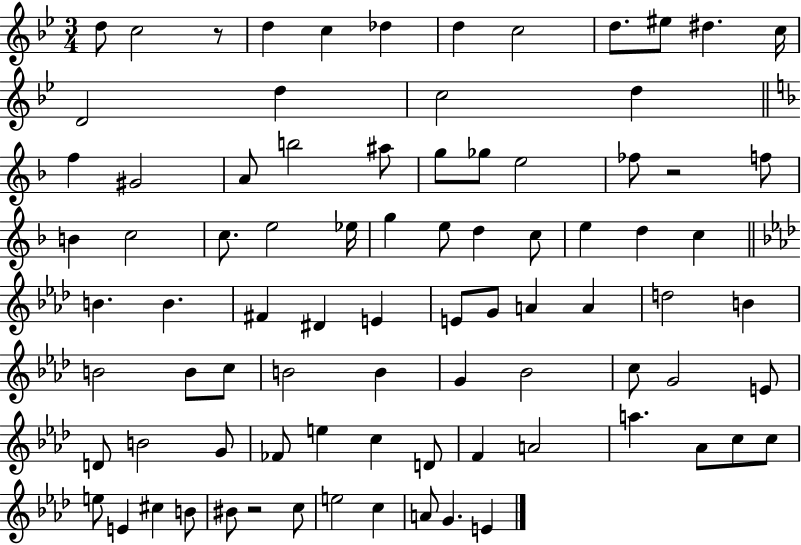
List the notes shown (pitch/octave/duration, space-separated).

D5/e C5/h R/e D5/q C5/q Db5/q D5/q C5/h D5/e. E#5/e D#5/q. C5/s D4/h D5/q C5/h D5/q F5/q G#4/h A4/e B5/h A#5/e G5/e Gb5/e E5/h Fb5/e R/h F5/e B4/q C5/h C5/e. E5/h Eb5/s G5/q E5/e D5/q C5/e E5/q D5/q C5/q B4/q. B4/q. F#4/q D#4/q E4/q E4/e G4/e A4/q A4/q D5/h B4/q B4/h B4/e C5/e B4/h B4/q G4/q Bb4/h C5/e G4/h E4/e D4/e B4/h G4/e Fb4/e E5/q C5/q D4/e F4/q A4/h A5/q. Ab4/e C5/e C5/e E5/e E4/q C#5/q B4/e B#4/e R/h C5/e E5/h C5/q A4/e G4/q. E4/q